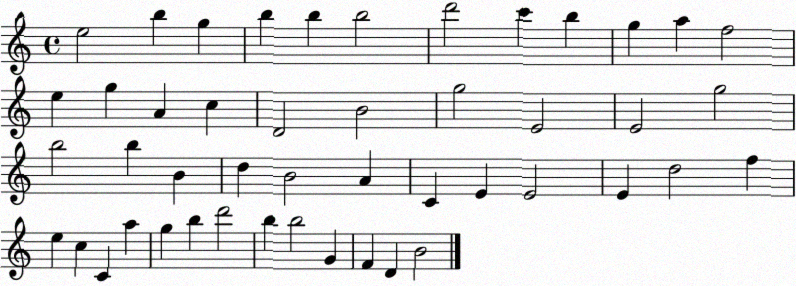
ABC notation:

X:1
T:
M:C
L:1/8
K:C
e4 b2 g2 | b2 b2 b4 | d'4 c'2 b2 | g2 a2 f4 |
e2 g2 A2 c2 | D4 B4 | g4 E4 | E4 g4 |
b4 b2 B2 | d2 B4 A2 | C2 E2 E4 | E2 d4 f2 |
e2 c2 C2 a2 | g2 b2 d'4 | b2 b4 G2 | F2 D2 B4 |]